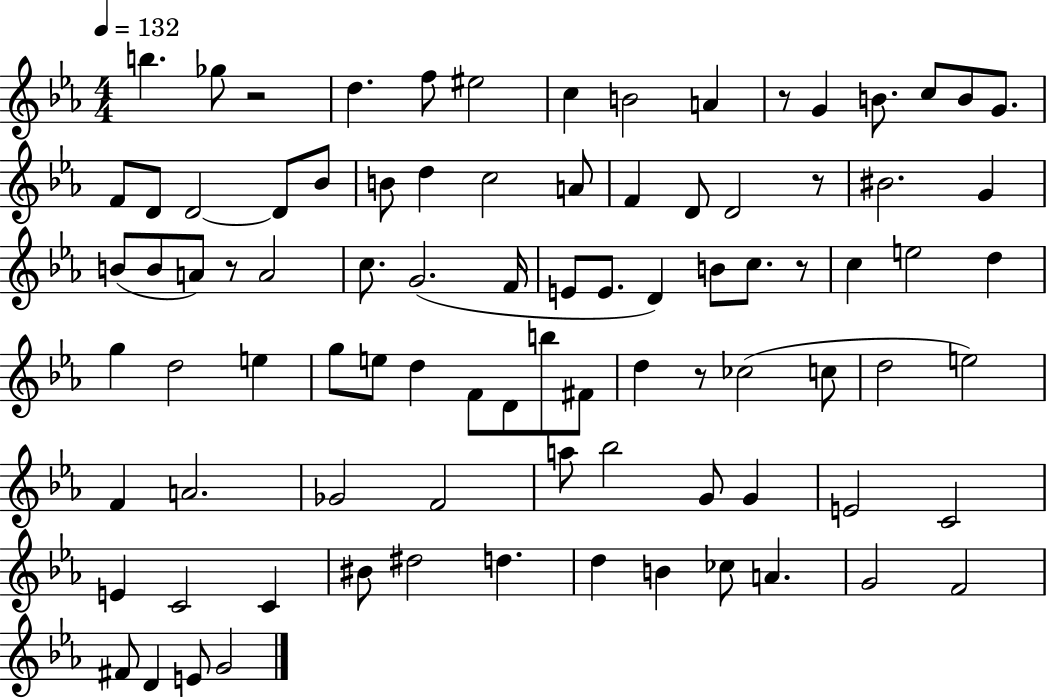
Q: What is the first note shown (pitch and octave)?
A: B5